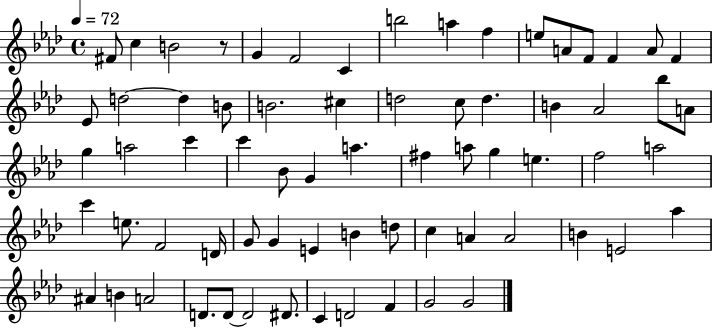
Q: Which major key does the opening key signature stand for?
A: Ab major